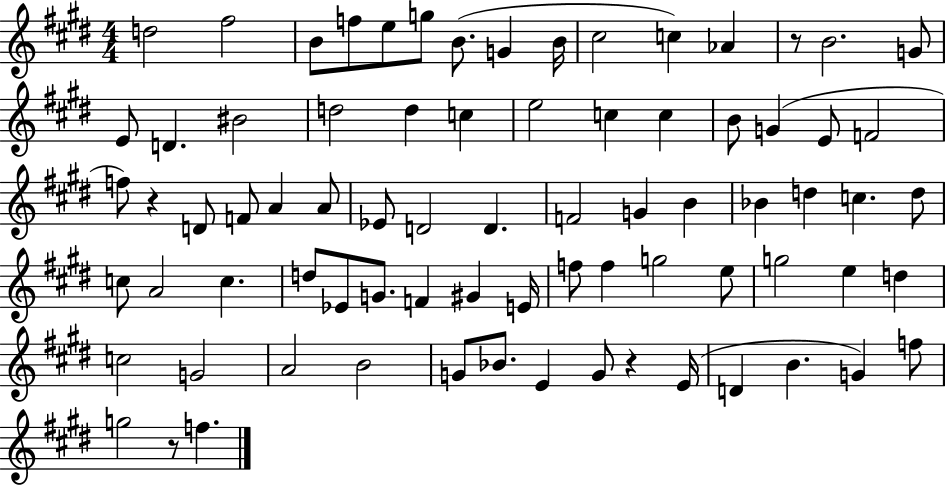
X:1
T:
M:4/4
L:1/8
K:E
=d4 f4 | B =f e =g (B3/2 =G2 B/2 | c4 =c2) _A2 | z B6 =G |
E =D3 ^B4 | =d4 =d2 =c2 | e4 =c2 =c2 | B (=G2 E =F4 |
=f) z2 =D =F A2 A | _E =D4 =D3 | =F4 =G2 B2 | _B2 =d2 =c3 =d |
=c A4 =c3 | =d _E =G3/2 =F2 ^G2 =E/2 | =f =f2 =g4 e | =g4 e2 =d2 |
=c4 =G4 | A4 B4 | =G _B3/2 E2 =G z2 (E/2 | =D2 B3 =G2) =f |
=g4 z =f3 |]